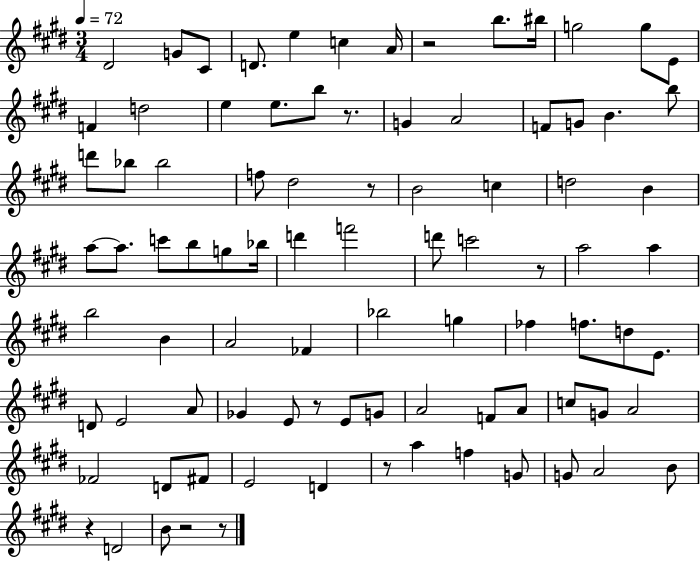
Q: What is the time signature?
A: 3/4